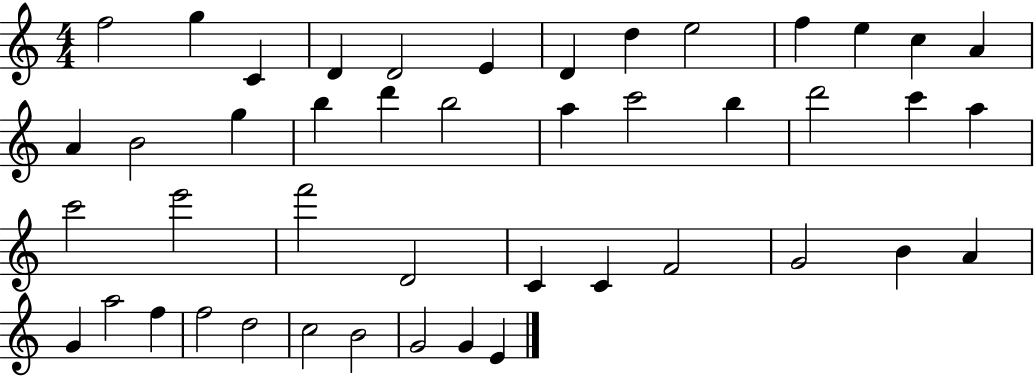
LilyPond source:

{
  \clef treble
  \numericTimeSignature
  \time 4/4
  \key c \major
  f''2 g''4 c'4 | d'4 d'2 e'4 | d'4 d''4 e''2 | f''4 e''4 c''4 a'4 | \break a'4 b'2 g''4 | b''4 d'''4 b''2 | a''4 c'''2 b''4 | d'''2 c'''4 a''4 | \break c'''2 e'''2 | f'''2 d'2 | c'4 c'4 f'2 | g'2 b'4 a'4 | \break g'4 a''2 f''4 | f''2 d''2 | c''2 b'2 | g'2 g'4 e'4 | \break \bar "|."
}